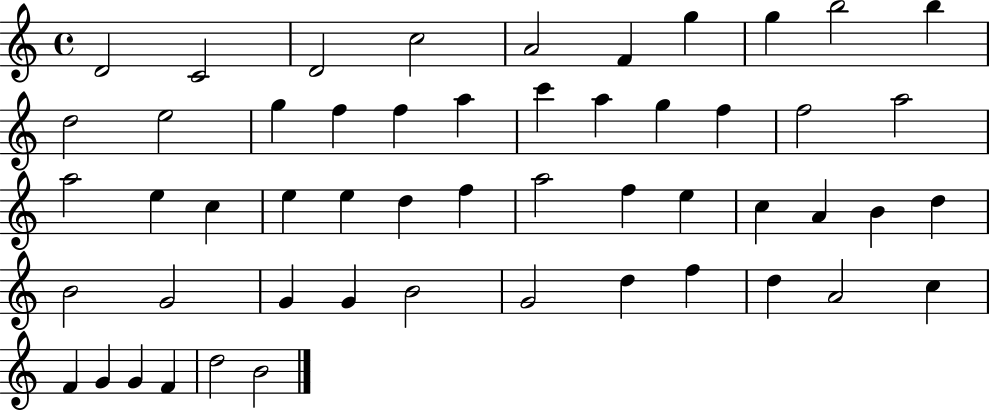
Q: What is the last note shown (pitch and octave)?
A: B4